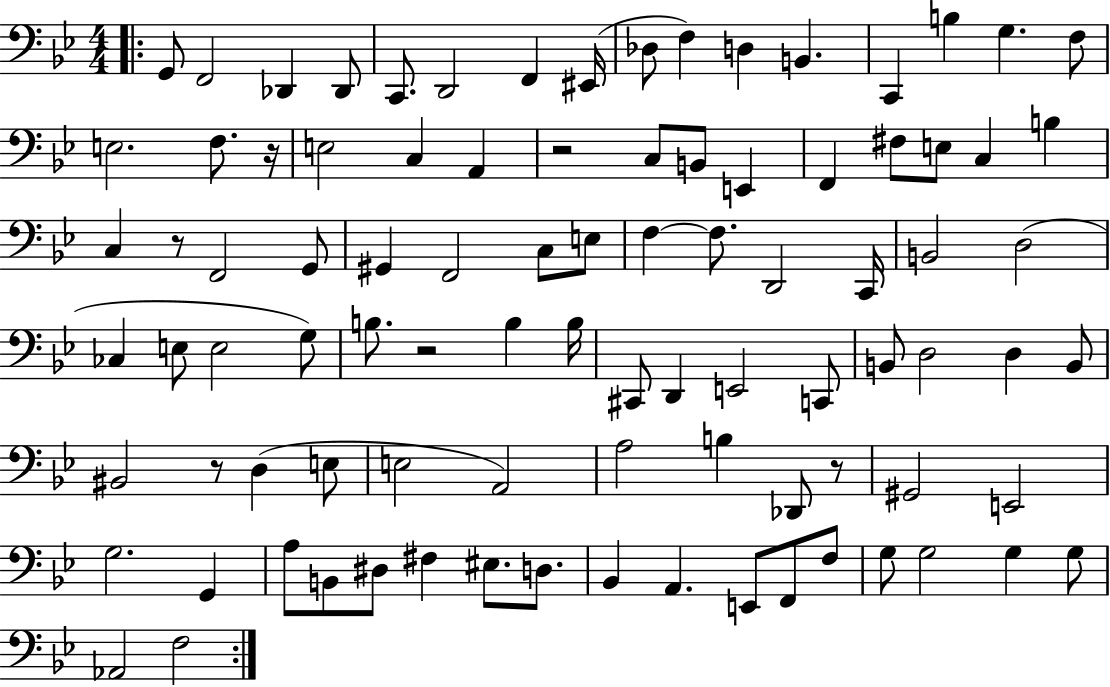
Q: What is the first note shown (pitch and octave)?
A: G2